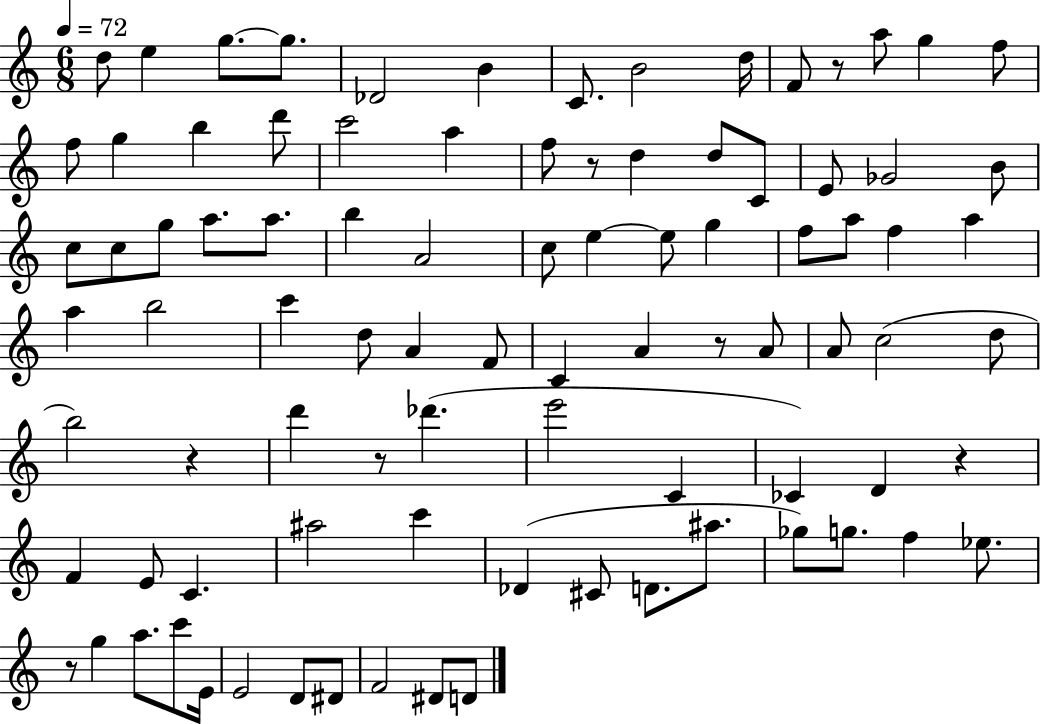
X:1
T:
M:6/8
L:1/8
Q:1/4=72
K:C
d e2 g3/2- g3/2 | _D4 B2 | C3/2 B4 d/2 | F z a g2 f |
f g2 b2 d' | c'4 a2 | f z d2 d C | E _G4 B |
c c g a3/2 a3/2 | b2 A4 | c e2- e g2 | f a f2 a2 |
a2 b4 | c'2 d A2 F | C2 A2 z A | A (c4 d |
b4) z2 | d'2 z (_d'3 | e'4 C2 | _C2) D2 z2 |
F2 E C3 | ^a4 c'2 | (_D2 ^C =D3/2 ^a3/2 | _g) =g3/2 f2 _e3/2 |
z g2 a3/2 c' E/2 | E4 D ^D | F4 ^D =D |]